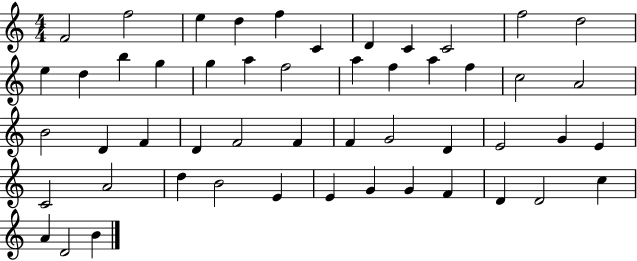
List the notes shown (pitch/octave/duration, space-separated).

F4/h F5/h E5/q D5/q F5/q C4/q D4/q C4/q C4/h F5/h D5/h E5/q D5/q B5/q G5/q G5/q A5/q F5/h A5/q F5/q A5/q F5/q C5/h A4/h B4/h D4/q F4/q D4/q F4/h F4/q F4/q G4/h D4/q E4/h G4/q E4/q C4/h A4/h D5/q B4/h E4/q E4/q G4/q G4/q F4/q D4/q D4/h C5/q A4/q D4/h B4/q